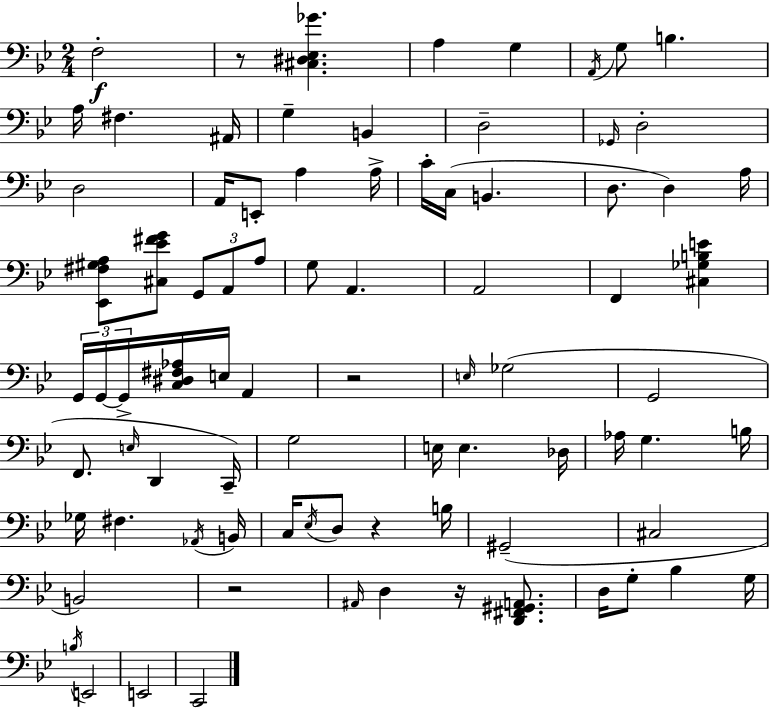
X:1
T:
M:2/4
L:1/8
K:Bb clef=bass
!f!.F,4 | z [^C,^D,E,_G]3 | A,2 G,2 | {/A,,/2} G, =B,3 |
A,/2 ^F,3 ^A,,/2 | !tenuto!G,2 =B,,2 | !tenuto!D,4 | {_G,,/2} .D,4 |
D,4 | A,,/2 .=E,, A,2 !accent!A,/2 | .C/2 (C,/2 =B,,3 | D,3/2 D,2) A,/2 |
[E,,^F,^G,A,] [^C,E^F=G] (3=G,, A,, A, | G, A,,3 | A,,4 | F,,2 [^C,_G,=B,=E]2 |
(3G,,/2 G,,/2- !accent!G,,/2 [C,^D,^F,_A,]/2 =E,/2 =A,,2 | z4 | {=E,/2} (_G,4 | G,,4 |
F,,3/2 {=E,/2} D,,2 !tenuto!C,,/2) | G,4 | =E,/2 =E,3 _D,/2 | _A,/2 G,3 =B,/2 |
_G,/2 ^F,3 {/_A,,/2} =B,,/2 | C,/2 {/E,/2} D, z2 =B,/2 | (!tenuto!^G,,4 | ^C,4 |
=B,,4) | z4 | {^A,,/2} D,2 z/2 [D,,^F,,^G,,=A,,]3/2 | D,/2 .G, B,2 G,/2 |
{/=B,/2} =E,,4 | =E,,4 | C,,4 |]